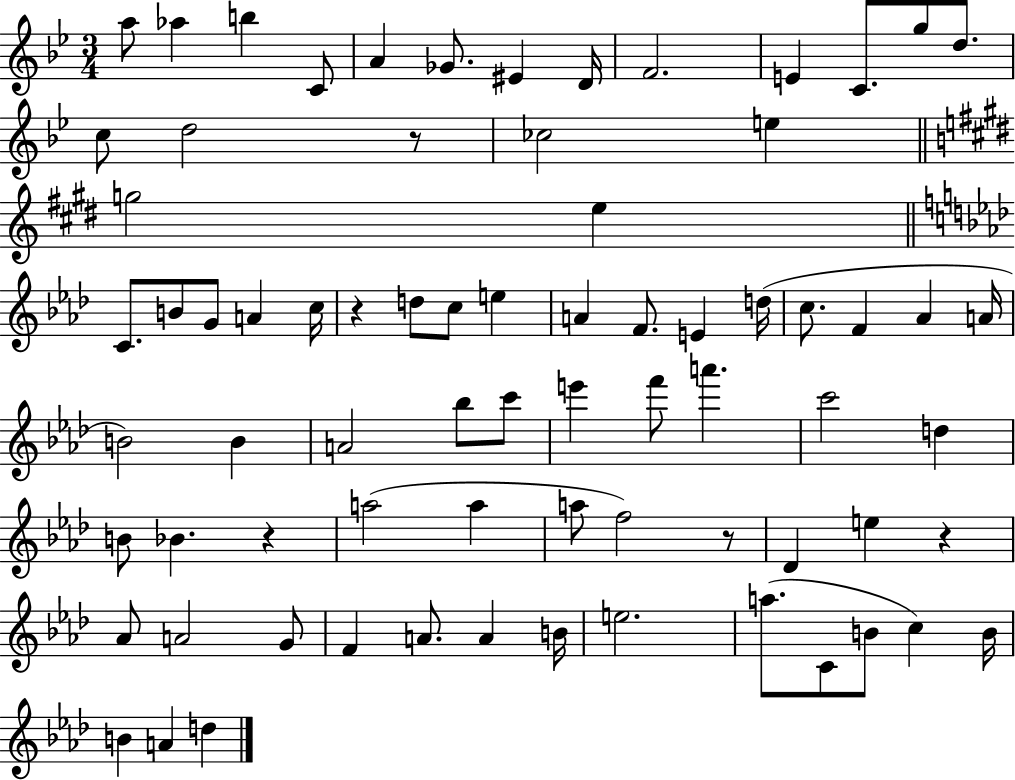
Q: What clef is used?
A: treble